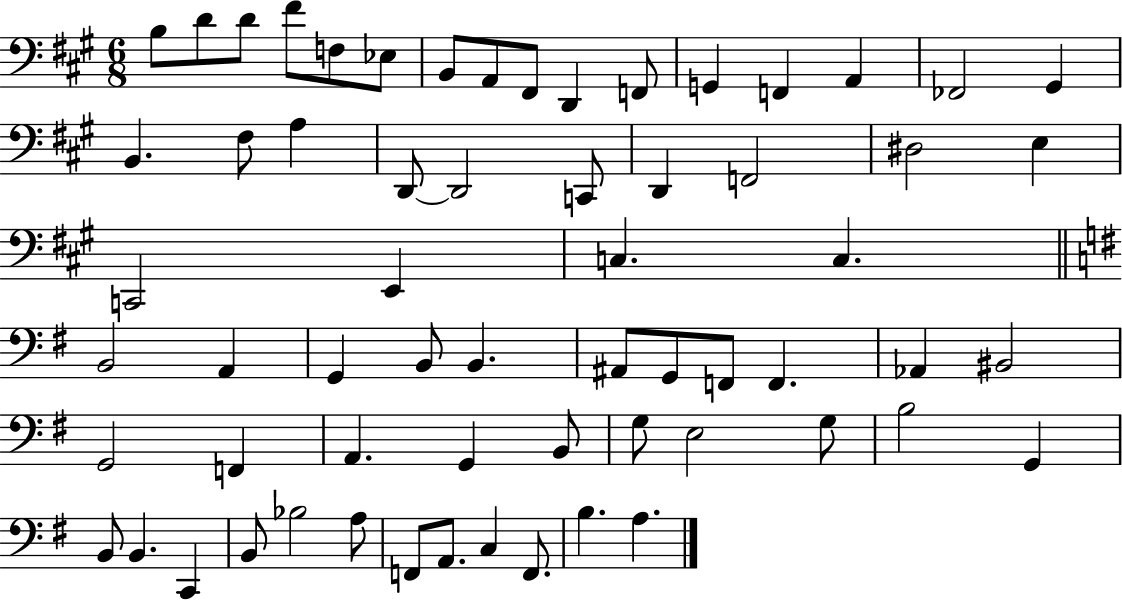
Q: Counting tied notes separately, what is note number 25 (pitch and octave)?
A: D#3